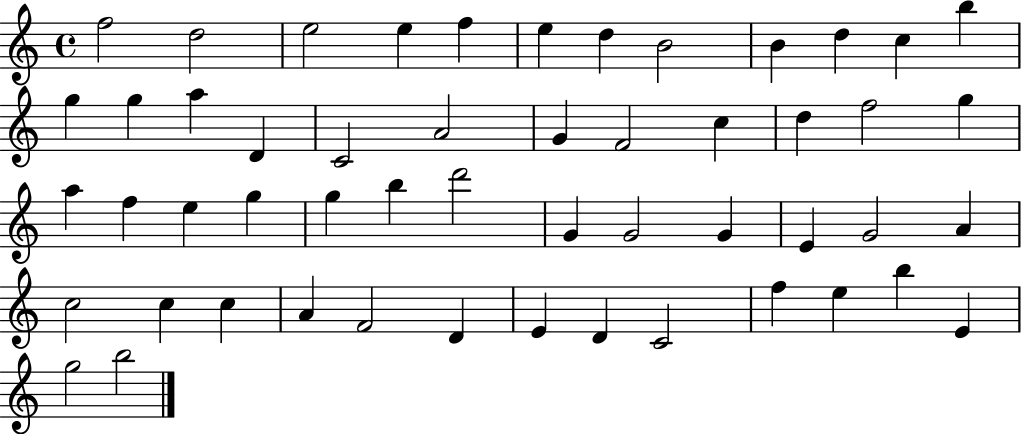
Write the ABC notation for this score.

X:1
T:
M:C
L:1/8
K:C
f4 d4 | e4 e2 f2 | e2 d2 B4 | B2 d2 c2 b2 |
g2 g2 a2 D2 | C4 A4 | G2 F4 c2 | d2 f4 g2 |
a2 f2 e2 g2 | g2 b2 d'4 | G2 G4 G2 | E2 G4 A2 |
c4 c2 c2 | A2 F4 D2 | E2 D2 C4 | f2 e2 b2 E2 |
g4 b4 |]